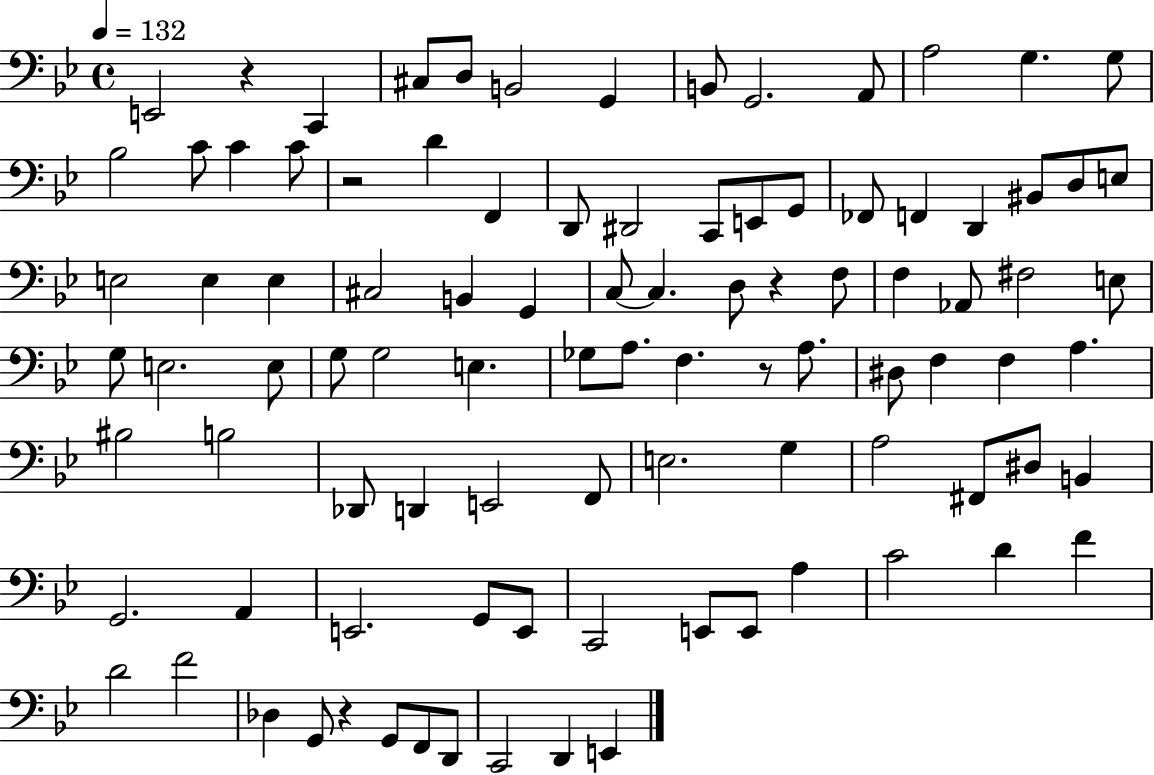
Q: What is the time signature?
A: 4/4